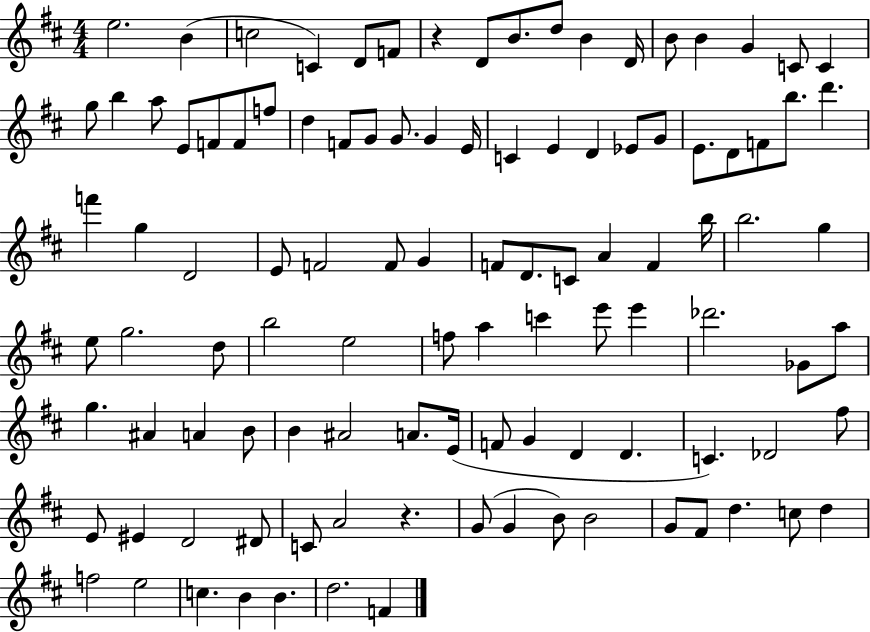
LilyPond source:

{
  \clef treble
  \numericTimeSignature
  \time 4/4
  \key d \major
  e''2. b'4( | c''2 c'4) d'8 f'8 | r4 d'8 b'8. d''8 b'4 d'16 | b'8 b'4 g'4 c'8 c'4 | \break g''8 b''4 a''8 e'8 f'8 f'8 f''8 | d''4 f'8 g'8 g'8. g'4 e'16 | c'4 e'4 d'4 ees'8 g'8 | e'8. d'8 f'8 b''8. d'''4. | \break f'''4 g''4 d'2 | e'8 f'2 f'8 g'4 | f'8 d'8. c'8 a'4 f'4 b''16 | b''2. g''4 | \break e''8 g''2. d''8 | b''2 e''2 | f''8 a''4 c'''4 e'''8 e'''4 | des'''2. ges'8 a''8 | \break g''4. ais'4 a'4 b'8 | b'4 ais'2 a'8. e'16( | f'8 g'4 d'4 d'4. | c'4.) des'2 fis''8 | \break e'8 eis'4 d'2 dis'8 | c'8 a'2 r4. | g'8( g'4 b'8) b'2 | g'8 fis'8 d''4. c''8 d''4 | \break f''2 e''2 | c''4. b'4 b'4. | d''2. f'4 | \bar "|."
}